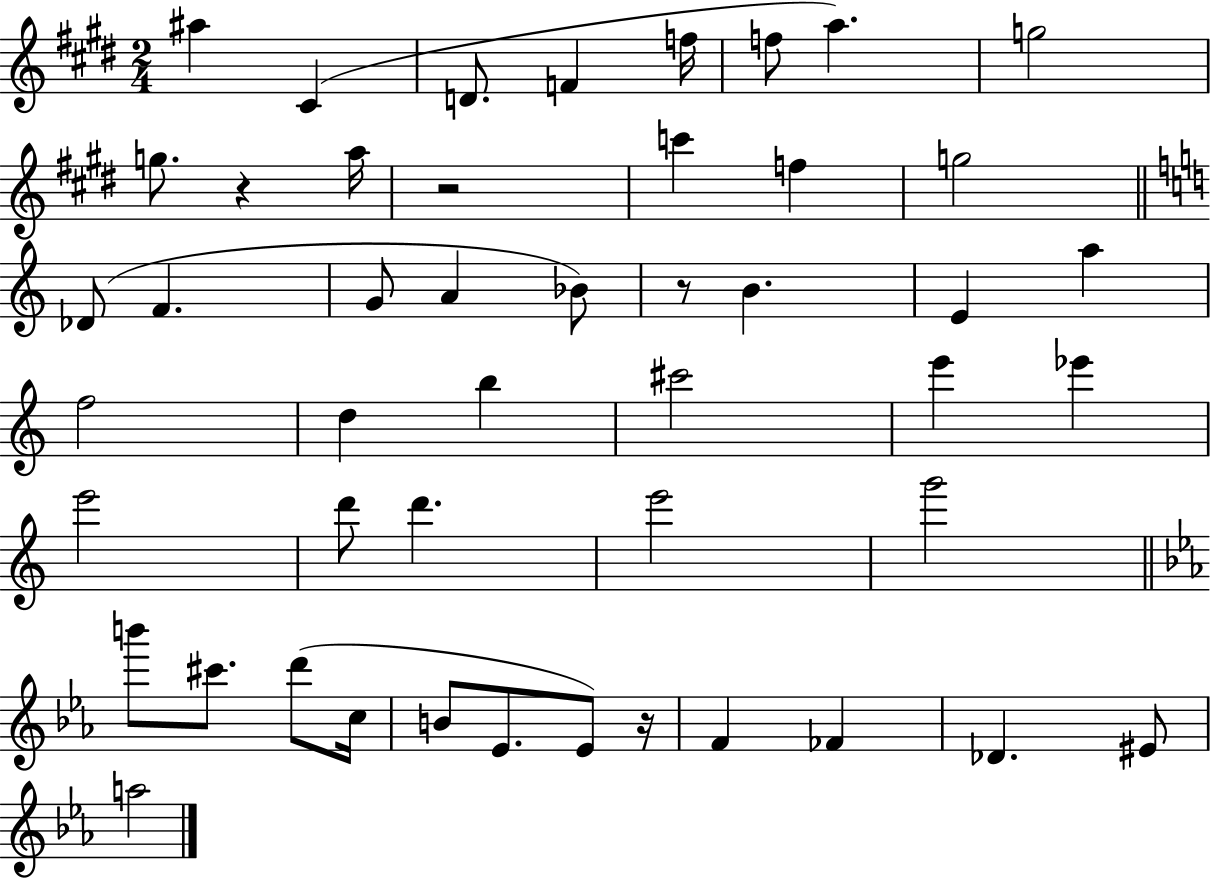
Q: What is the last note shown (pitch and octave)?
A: A5